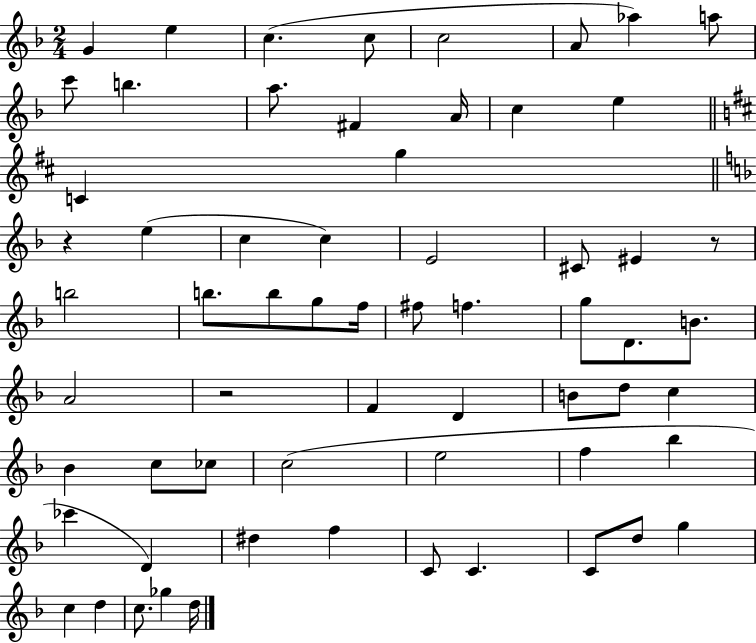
{
  \clef treble
  \numericTimeSignature
  \time 2/4
  \key f \major
  g'4 e''4 | c''4.( c''8 | c''2 | a'8 aes''4) a''8 | \break c'''8 b''4. | a''8. fis'4 a'16 | c''4 e''4 | \bar "||" \break \key d \major c'4 g''4 | \bar "||" \break \key f \major r4 e''4( | c''4 c''4) | e'2 | cis'8 eis'4 r8 | \break b''2 | b''8. b''8 g''8 f''16 | fis''8 f''4. | g''8 d'8. b'8. | \break a'2 | r2 | f'4 d'4 | b'8 d''8 c''4 | \break bes'4 c''8 ces''8 | c''2( | e''2 | f''4 bes''4 | \break ces'''4 d'4) | dis''4 f''4 | c'8 c'4. | c'8 d''8 g''4 | \break c''4 d''4 | c''8. ges''4 d''16 | \bar "|."
}